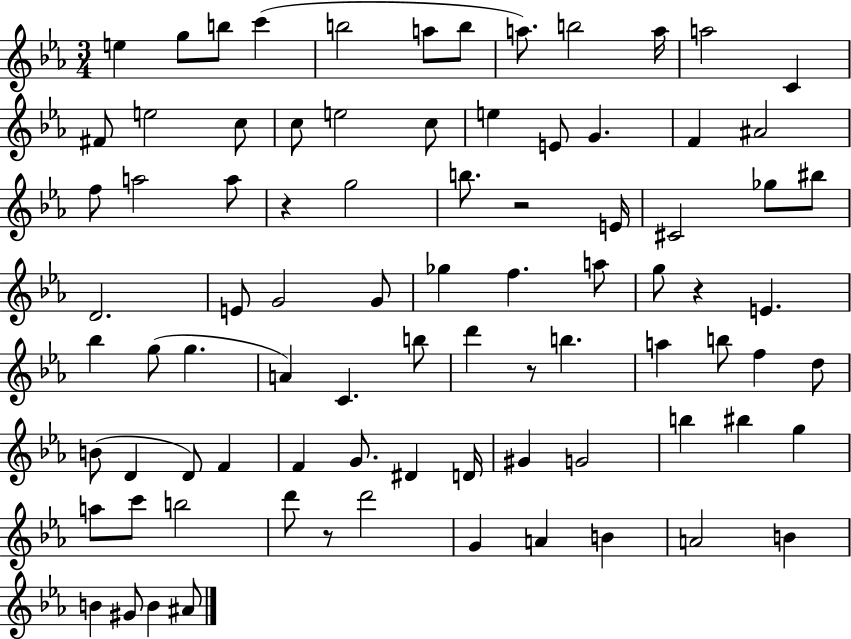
X:1
T:
M:3/4
L:1/8
K:Eb
=e2 g =b (c'2 | =b4 =a =b | =a3/2) =b4 =a/2 | =a4 C2 |
^F =e4 c | c =e4 c | =e2 =E G3 | F2 ^A4 |
f =a4 =a | z2 g4 | =b3/2 z4 =E/2 | ^C4 _g ^b |
D6 | =E G4 G | _g2 f3 =a | g z2 =E3 |
b2 (g g3 | =A2) C3 =b | d'2 z =b3 | =a2 =b f2 d |
(=B D2 D) F2 | F2 G3/2 ^D2 =D/2 | ^G2 =G4 | =b2 ^b2 g2 |
=a c' =b4 | d' z d'4 | G2 =A2 =B2 | =A4 =B2 |
=B2 ^G =B2 ^A |]